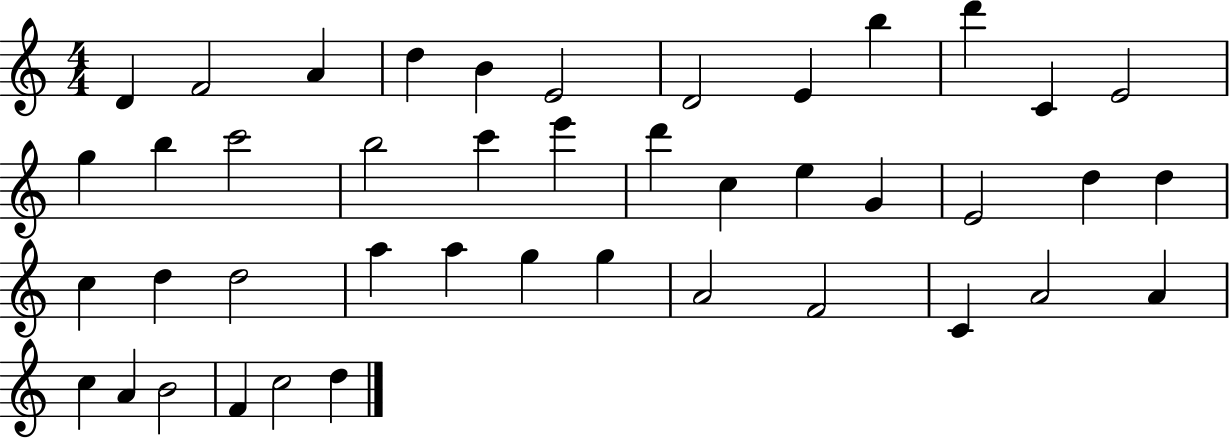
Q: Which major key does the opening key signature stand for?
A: C major